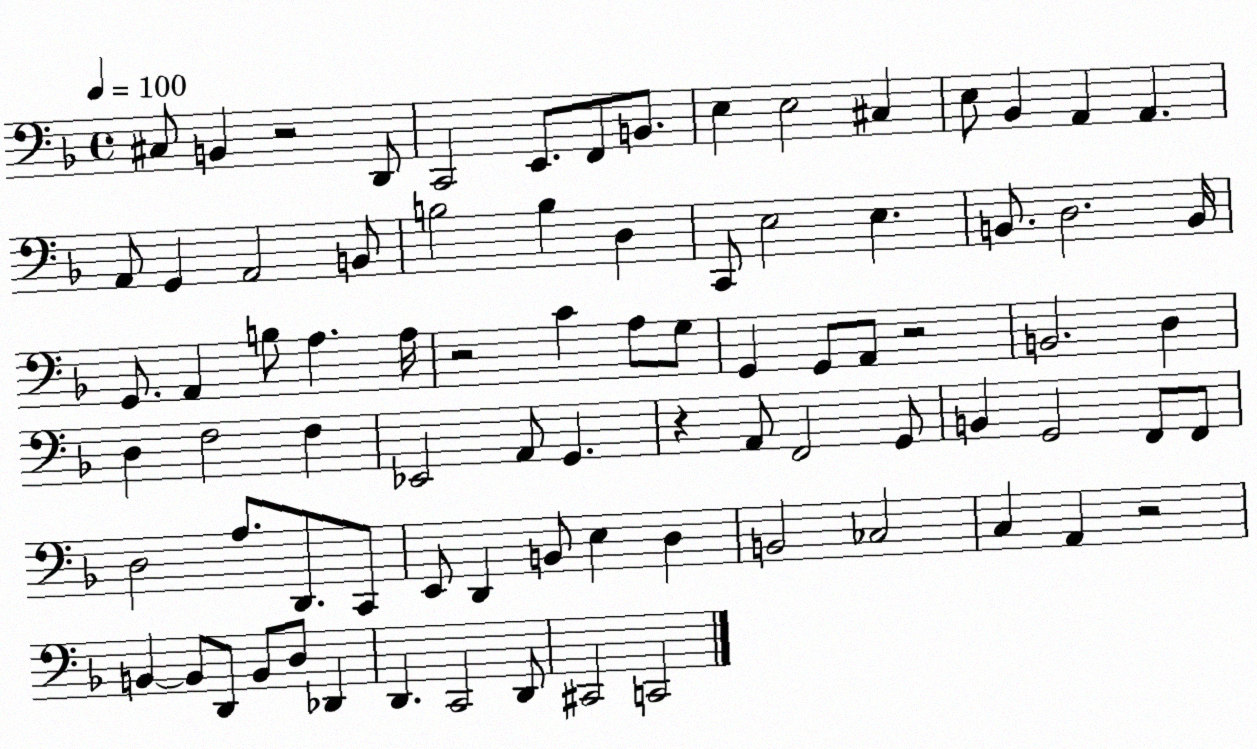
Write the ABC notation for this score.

X:1
T:
M:C
L:1/8
Q:1/4=100
K:F clef=bass
^C, =B,,2 z4 D,, | C,,4 E,,3/2 F,, =B,,3/2 | E,2 E,4 ^C,2 | E, B,,2 A,,2 A,,3 |
A,, G,,2 A,,4 =B,, | =B,4 =B,2 D,2 | C,, E,4 E,3 | =B,,3/2 D,6 =B,,/2 |
G,,3/2 A,,2 =B, A,3 A,/2 | z4 C2 A, G, | G,,2 G,, A,, z4 | =B,,6 D,2 |
D,2 F,4 F,2 | _E,,4 A,, G,,3 | z2 A,, F,,4 G,, | =B,,2 G,,4 F,, F,, |
D,4 A,3/2 D,,3/2 C,, | E,, D,,2 =B,, E,2 D,2 | =B,,4 _C,4 | C,2 A,,2 z4 |
=B,,2- =B,, D,, =B,, D, _D,,2 | D,,3 C,,4 D,, | ^C,,4 =C,,4 |]